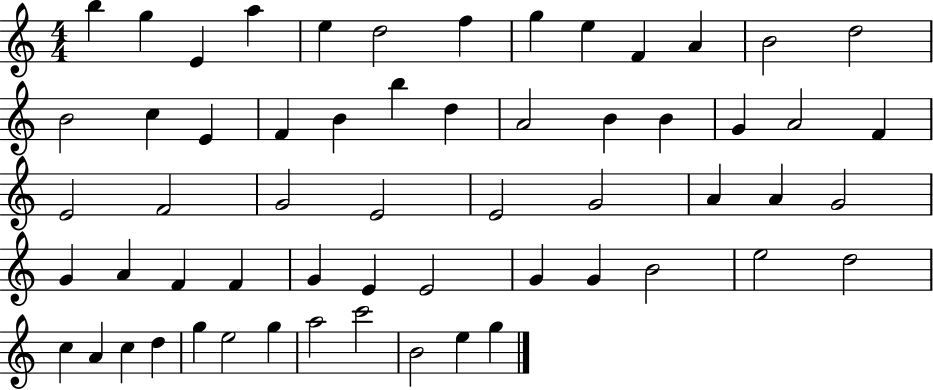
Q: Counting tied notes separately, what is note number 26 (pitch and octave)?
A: F4